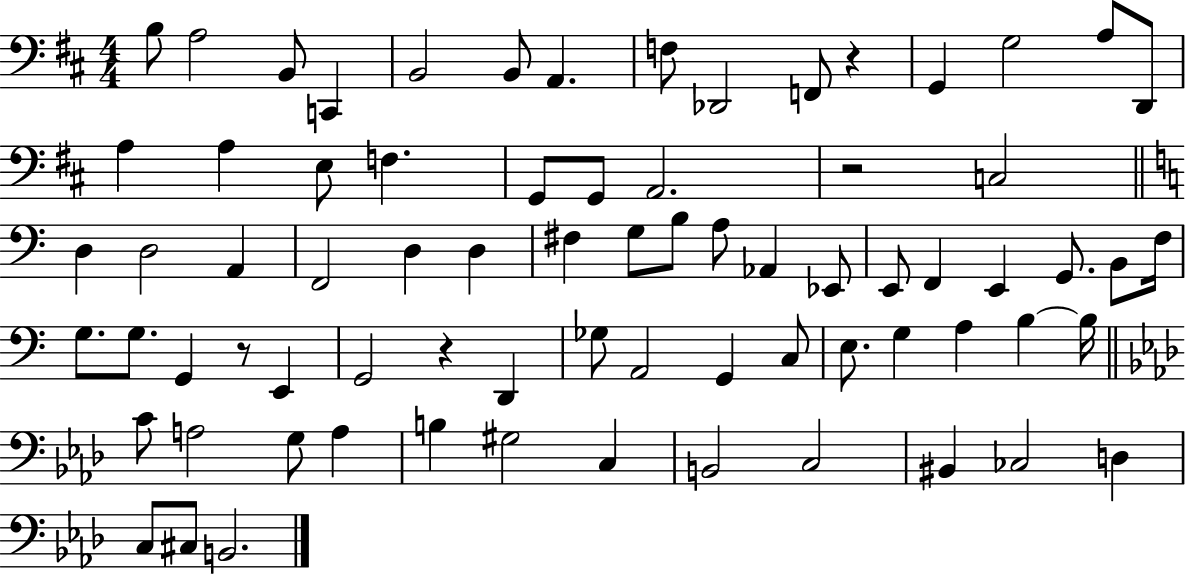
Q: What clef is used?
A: bass